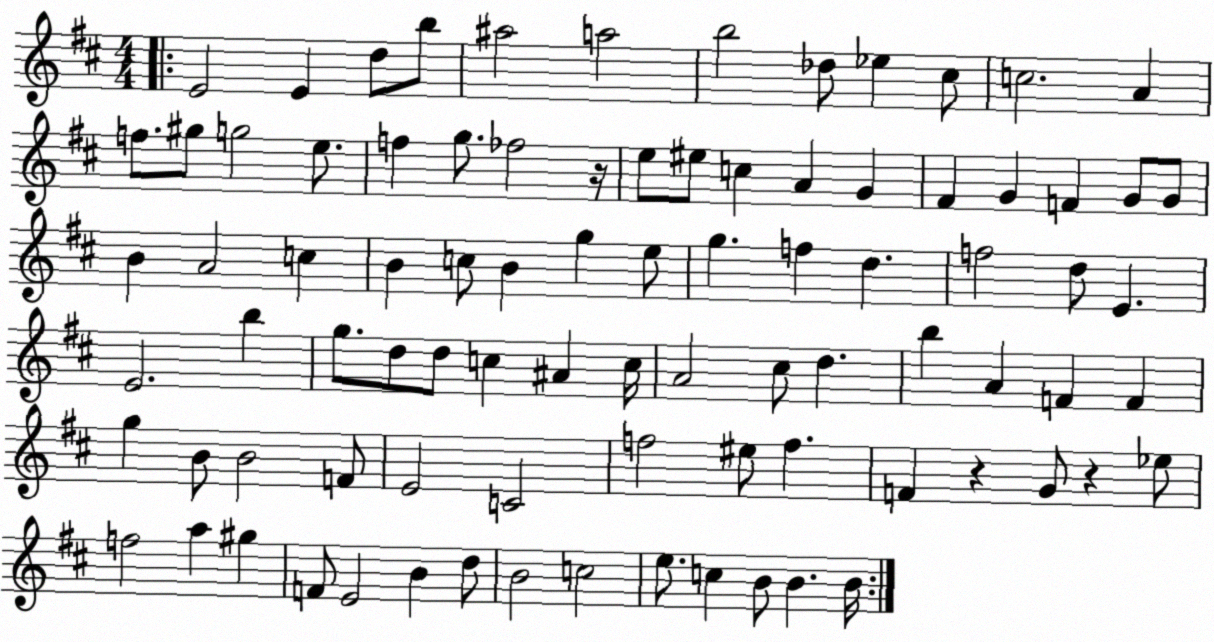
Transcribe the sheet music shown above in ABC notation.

X:1
T:
M:4/4
L:1/8
K:D
|: E4 E2 d b | ^a4 =a4 | b4 _d _e2 c | =c6 A2 |
=f3/2 ^g =g4 e3/2 | =f2 g3/2 _f4 z/2 | e ^e =c2 A2 G2 | F2 G2 =F2 G G |
B2 A4 =c2 | B2 =c B2 g2 e | g3 =f2 d3 | =f4 d E3 |
E6 b2 | g3/2 d d =c2 ^A2 =c/2 | A4 c d3 | b2 A2 =F2 =F2 |
g2 B B4 =F | E4 =C4 | =f4 ^e =f3 | =F2 z2 G z2 _e |
=f4 a2 ^g2 | =F E4 B2 d | B4 =c4 | e3/2 =c2 B B3 B/2 :|